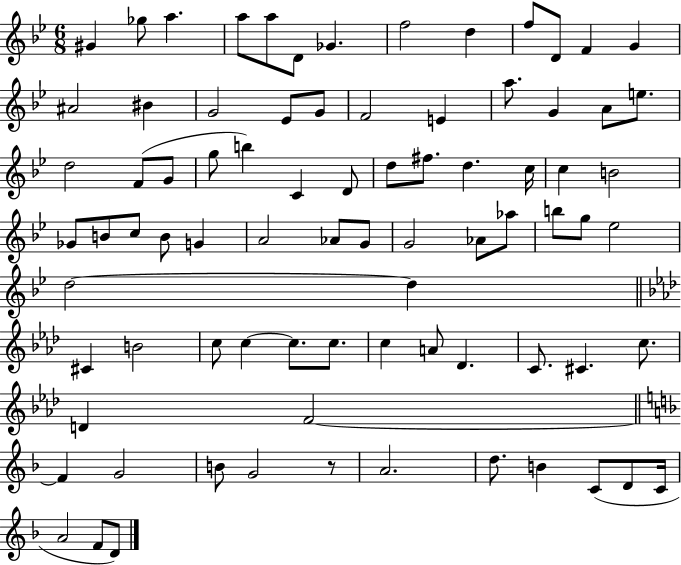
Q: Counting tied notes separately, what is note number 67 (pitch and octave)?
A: F4